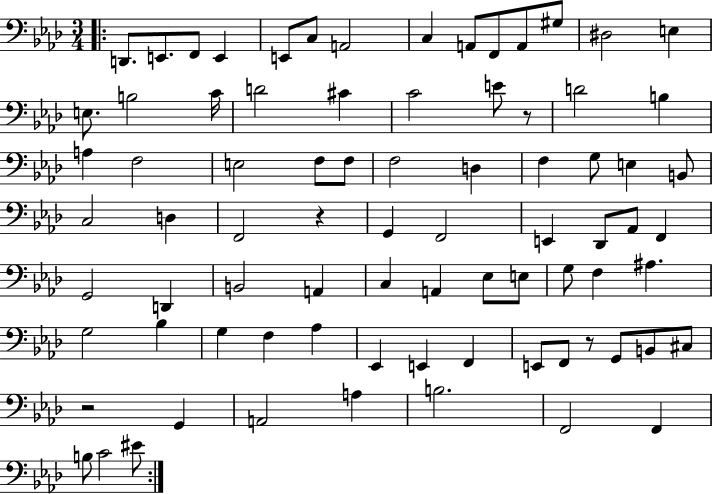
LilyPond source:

{
  \clef bass
  \numericTimeSignature
  \time 3/4
  \key aes \major
  \repeat volta 2 { \bar ".|:" d,8. e,8. f,8 e,4 | e,8 c8 a,2 | c4 a,8 f,8 a,8 gis8 | dis2 e4 | \break e8. b2 c'16 | d'2 cis'4 | c'2 e'8 r8 | d'2 b4 | \break a4 f2 | e2 f8 f8 | f2 d4 | f4 g8 e4 b,8 | \break c2 d4 | f,2 r4 | g,4 f,2 | e,4 des,8 aes,8 f,4 | \break g,2 d,4 | b,2 a,4 | c4 a,4 ees8 e8 | g8 f4 ais4. | \break g2 bes4 | g4 f4 aes4 | ees,4 e,4 f,4 | e,8 f,8 r8 g,8 b,8 cis8 | \break r2 g,4 | a,2 a4 | b2. | f,2 f,4 | \break b8 c'2 eis'8 | }
}